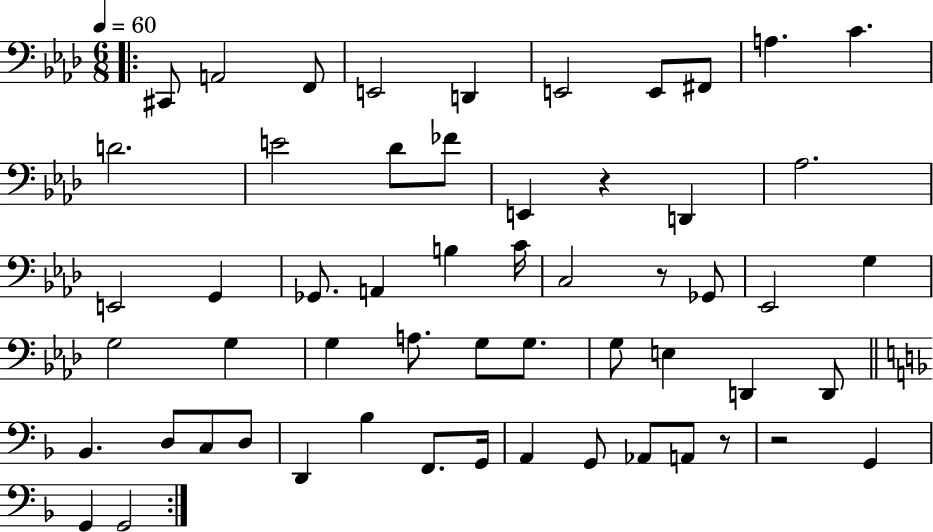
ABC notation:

X:1
T:
M:6/8
L:1/8
Q:1/4=60
K:Ab clef=bass
|: ^C,, =A,,4 F,, | =E,,4 =D,,2 | =E,,4 =E,, ^F,, | =A,3 C3 |
=D6 | =E4 D _F | =E,,2 z2 =D,,2 | A,6 |
=E,,4 G,,2 | _G,,3/2 =A,,2 =B,2 C/2 | C,4 z _G,, | E,,4 G,2 |
G,4 G,2 | G,2 =A,3/2 G, G,3/2 | G, =E,2 =D,,2 =D,, ||
K:Dm clef=bass
B,,3 D, C, D, | D,,2 B,2 F,,3/2 G,,/2 | A,,2 G,, _A,, =A,, z | z4 G,,2 |
G,,2 G,,4 :|